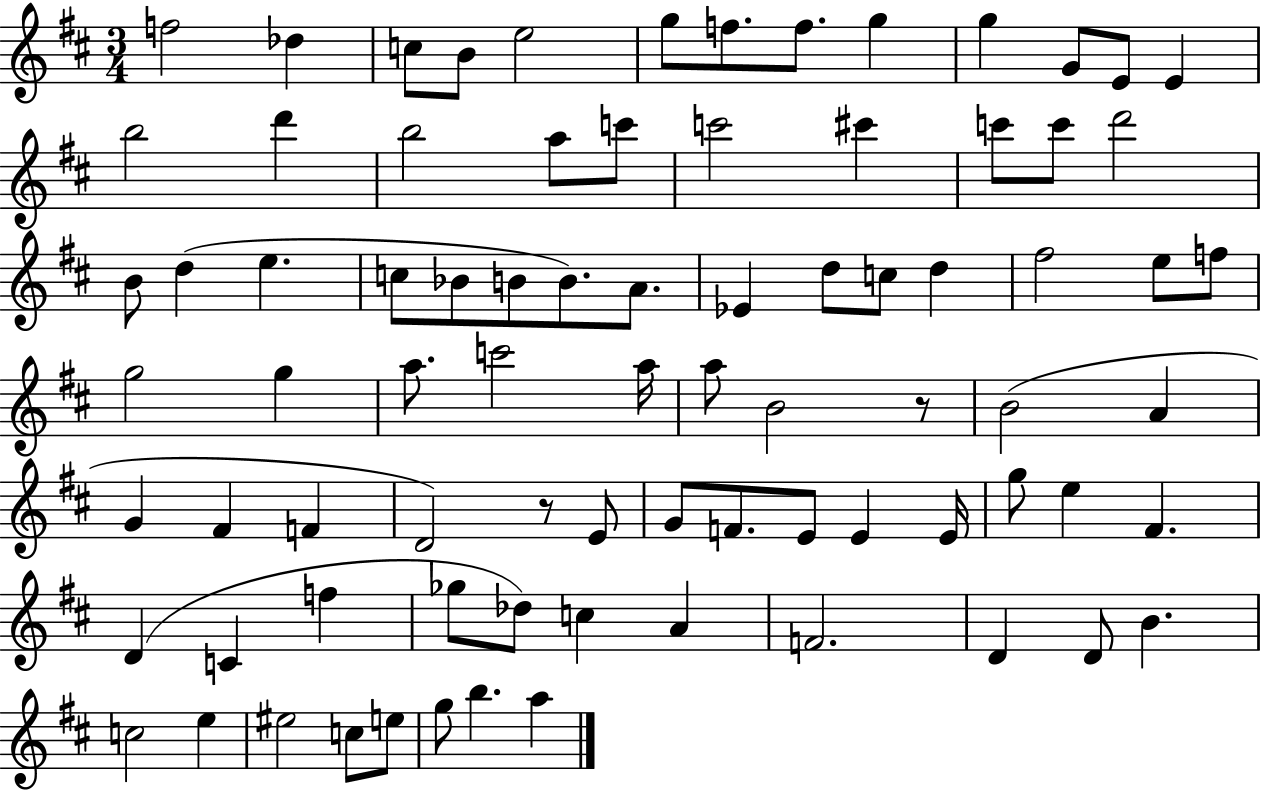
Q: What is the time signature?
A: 3/4